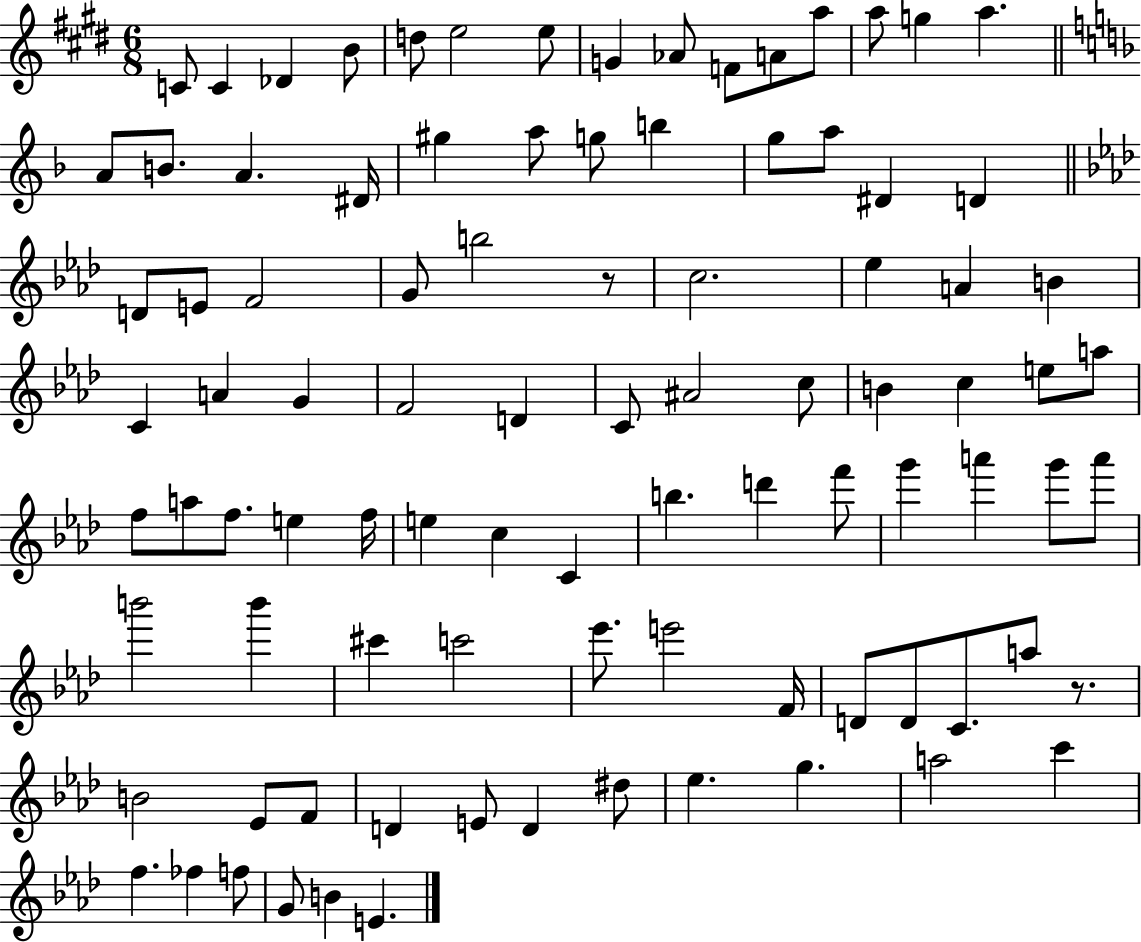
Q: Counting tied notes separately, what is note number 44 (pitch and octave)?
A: C5